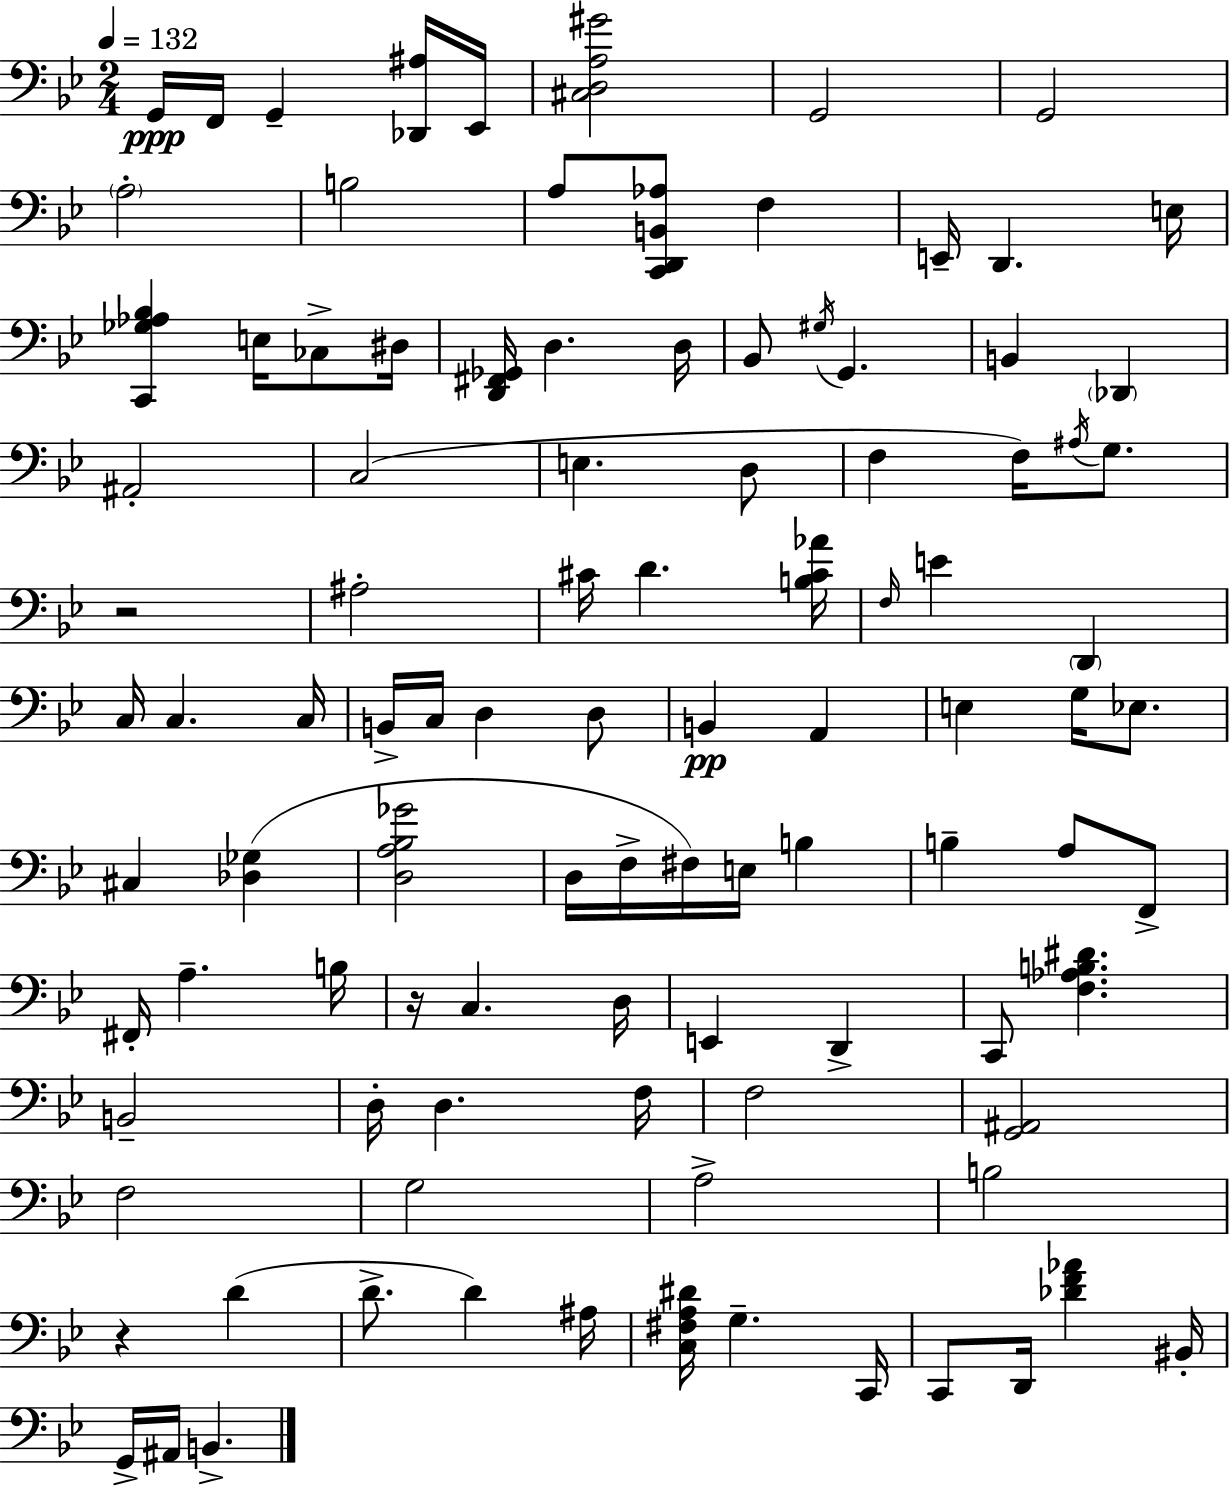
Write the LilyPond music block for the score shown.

{
  \clef bass
  \numericTimeSignature
  \time 2/4
  \key g \minor
  \tempo 4 = 132
  g,16\ppp f,16 g,4-- <des, ais>16 ees,16 | <cis d a gis'>2 | g,2 | g,2 | \break \parenthesize a2-. | b2 | a8 <c, d, b, aes>8 f4 | e,16-- d,4. e16 | \break <c, ges aes bes>4 e16 ces8-> dis16 | <d, fis, ges,>16 d4. d16 | bes,8 \acciaccatura { gis16 } g,4. | b,4 \parenthesize des,4 | \break ais,2-. | c2( | e4. d8 | f4 f16) \acciaccatura { ais16 } g8. | \break r2 | ais2-. | cis'16 d'4. <b cis' aes'>16 | \grace { f16 } e'4 \parenthesize d,4 | \break c16 c4. c16 | b,16-> c16 d4 d8 | b,4\pp a,4 | e4 g16 ees8. | \break cis4 <des ges>4( | <d a bes ges'>2 | d16 f16-> fis16) e16 b4 | b4-- a8 f,8-> | \break fis,16-. a4.-- b16 | r16 c4. d16 | e,4 d,4-> | c,8 <f aes b dis'>4. | \break b,2-- | d16-. d4. f16 | f2 | <g, ais,>2 | \break f2 | g2 | a2-> | b2 | \break r4 d'4( | d'8.-> d'4) ais16 | <c fis a dis'>16 g4.-- c,16 | c,8 d,16 <des' f' aes'>4 bis,16-. | \break g,16-> ais,16 b,4.-> | \bar "|."
}